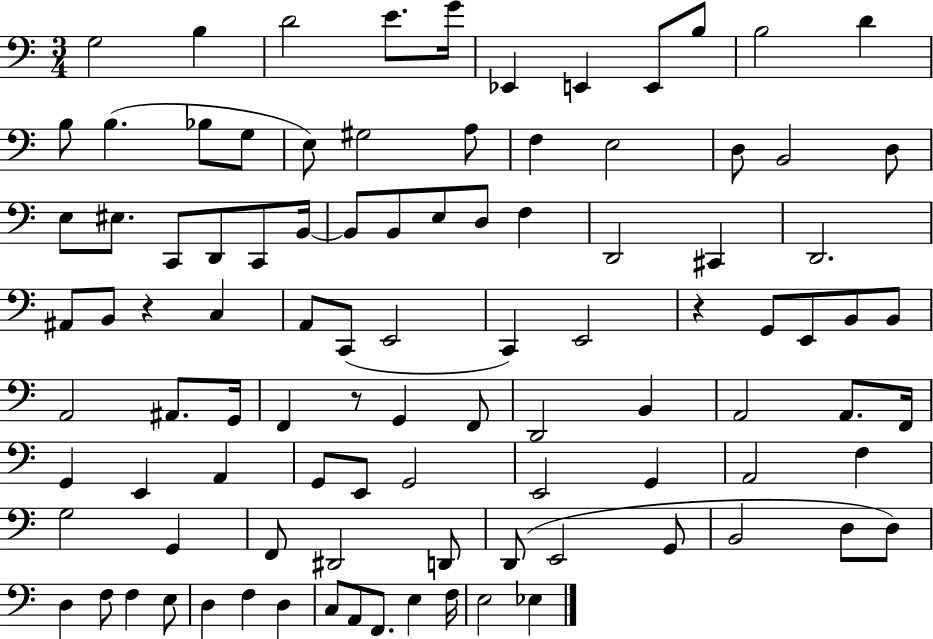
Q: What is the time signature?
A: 3/4